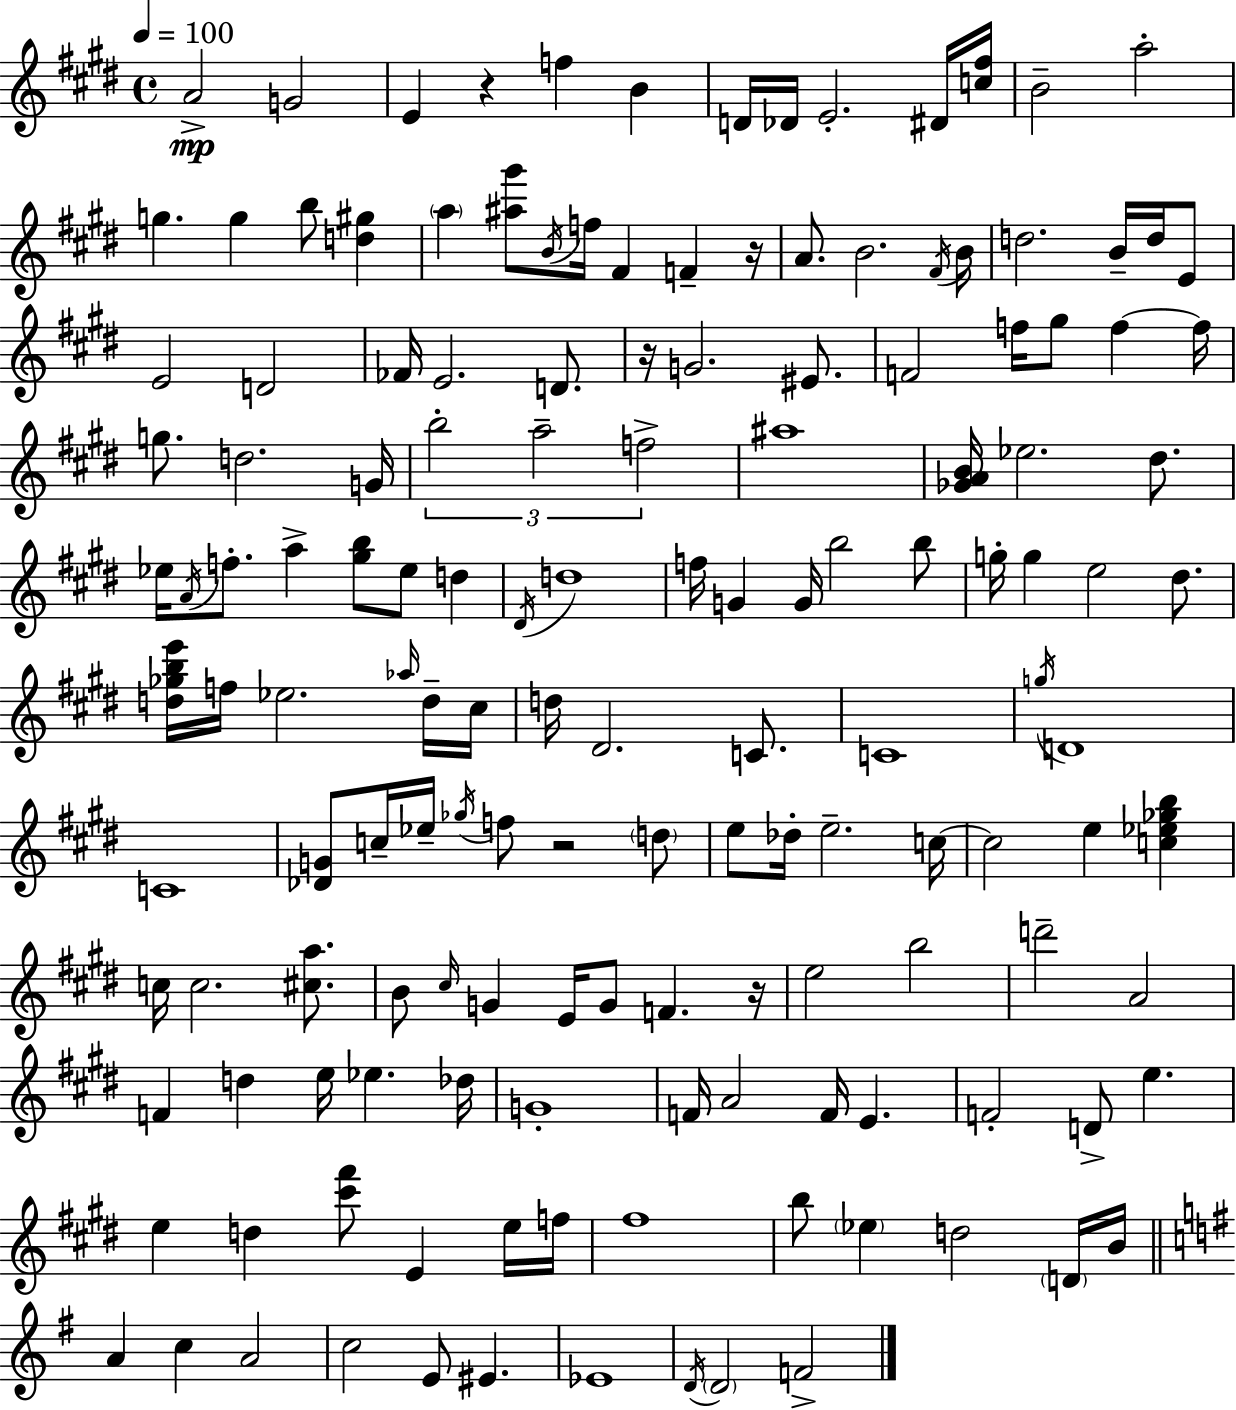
{
  \clef treble
  \time 4/4
  \defaultTimeSignature
  \key e \major
  \tempo 4 = 100
  a'2->\mp g'2 | e'4 r4 f''4 b'4 | d'16 des'16 e'2.-. dis'16 <c'' fis''>16 | b'2-- a''2-. | \break g''4. g''4 b''8 <d'' gis''>4 | \parenthesize a''4 <ais'' gis'''>8 \acciaccatura { b'16 } f''16 fis'4 f'4-- r16 | a'8. b'2. \acciaccatura { fis'16 } b'16 | d''2. b'16-- d''16 e'8 | \break e'2 d'2 | fes'16 e'2. d'8. | r16 g'2. eis'8. | f'2 f''16 gis''8 f''4~ f''16 | \break g''8. d''2. g'16 | \tuplet 3/2 { b''2-. a''2-- f''2-> } | ais''1 | <ges' a' b'>16 ees''2. dis''8. | \break ees''16 \acciaccatura { a'16 } f''8.-. a''4-> <gis'' b''>8 ees''8 d''4 | \acciaccatura { dis'16 } d''1 | f''16 g'4 g'16 b''2 b''8 | g''16-. g''4 e''2 dis''8. | \break <d'' ges'' b'' e'''>16 f''16 ees''2. \grace { aes''16 } d''16-- cis''16 | d''16 dis'2. c'8. | c'1 | \acciaccatura { g''16 } d'1 | \break c'1 | <des' g'>8 c''16-- ees''16-- \acciaccatura { ges''16 } f''8 r2 \parenthesize d''8 | e''8 des''16-. e''2.-- c''16~ | c''2 e''4 <c'' ees'' ges'' b''>4 | \break c''16 c''2. <cis'' a''>8. | b'8 \grace { cis''16 } g'4 e'16 g'8 f'4. r16 | e''2 b''2 | d'''2-- a'2 | \break f'4 d''4 e''16 ees''4. des''16 | g'1-. | f'16 a'2 f'16 e'4. | f'2-. d'8-> e''4. | \break e''4 d''4 <cis''' fis'''>8 e'4 e''16 f''16 | fis''1 | b''8 \parenthesize ees''4 d''2 \parenthesize d'16 b'16 | \bar "||" \break \key g \major a'4 c''4 a'2 | c''2 e'8 eis'4. | ees'1 | \acciaccatura { d'16 } \parenthesize d'2 f'2-> | \break \bar "|."
}